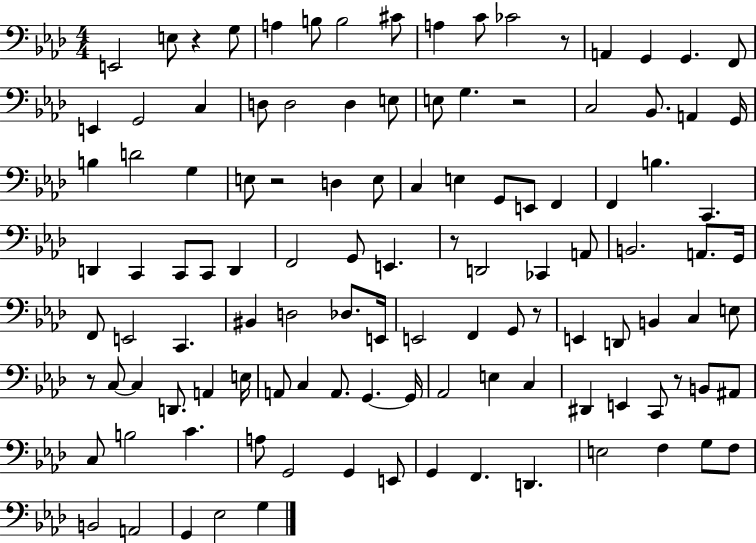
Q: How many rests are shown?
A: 8